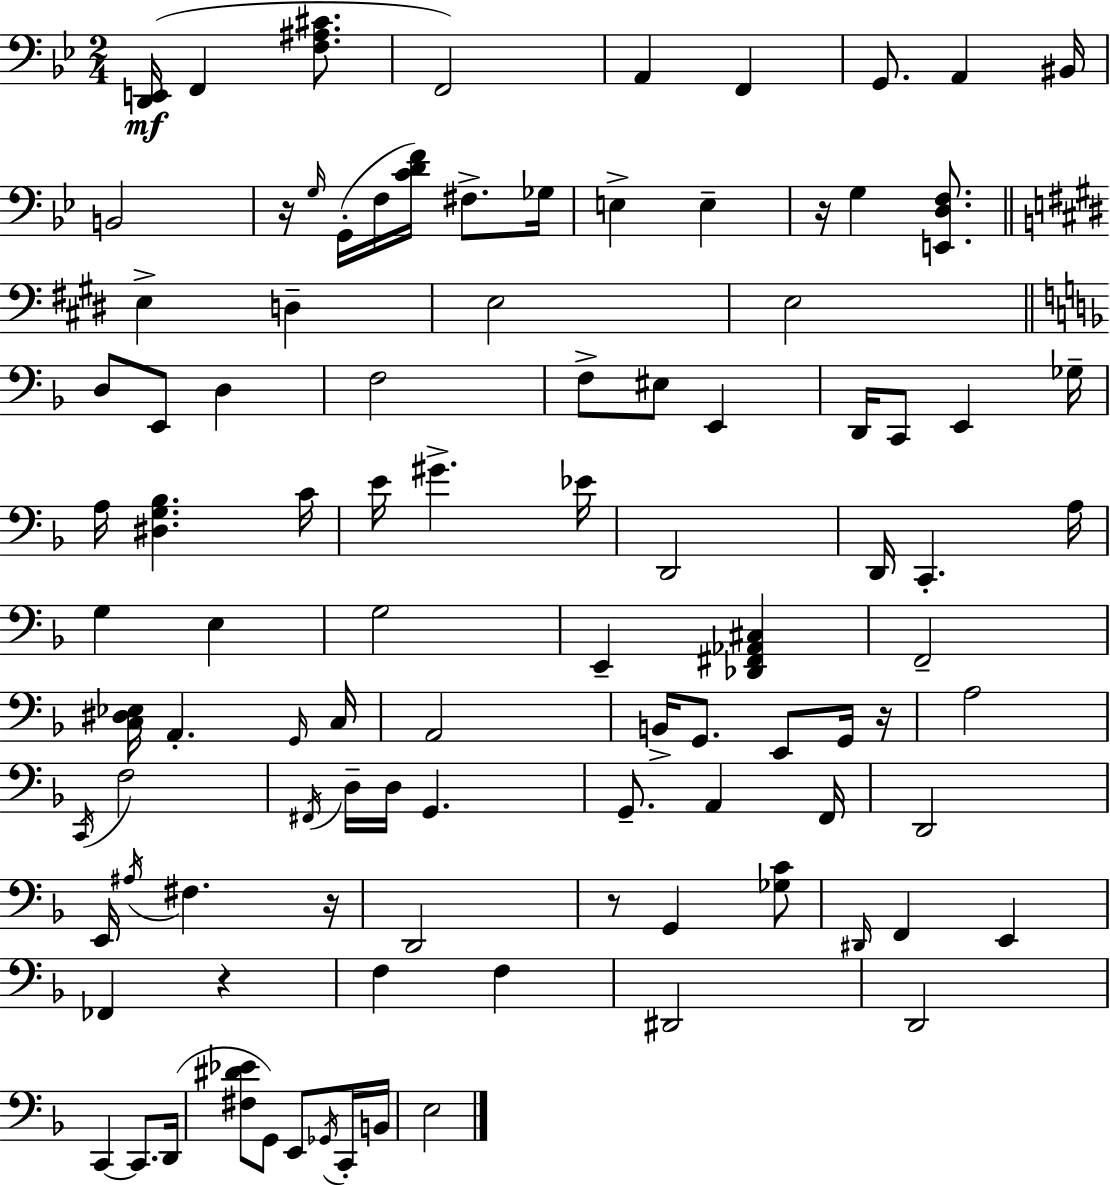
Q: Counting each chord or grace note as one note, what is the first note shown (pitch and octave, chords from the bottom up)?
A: [D2,E2]